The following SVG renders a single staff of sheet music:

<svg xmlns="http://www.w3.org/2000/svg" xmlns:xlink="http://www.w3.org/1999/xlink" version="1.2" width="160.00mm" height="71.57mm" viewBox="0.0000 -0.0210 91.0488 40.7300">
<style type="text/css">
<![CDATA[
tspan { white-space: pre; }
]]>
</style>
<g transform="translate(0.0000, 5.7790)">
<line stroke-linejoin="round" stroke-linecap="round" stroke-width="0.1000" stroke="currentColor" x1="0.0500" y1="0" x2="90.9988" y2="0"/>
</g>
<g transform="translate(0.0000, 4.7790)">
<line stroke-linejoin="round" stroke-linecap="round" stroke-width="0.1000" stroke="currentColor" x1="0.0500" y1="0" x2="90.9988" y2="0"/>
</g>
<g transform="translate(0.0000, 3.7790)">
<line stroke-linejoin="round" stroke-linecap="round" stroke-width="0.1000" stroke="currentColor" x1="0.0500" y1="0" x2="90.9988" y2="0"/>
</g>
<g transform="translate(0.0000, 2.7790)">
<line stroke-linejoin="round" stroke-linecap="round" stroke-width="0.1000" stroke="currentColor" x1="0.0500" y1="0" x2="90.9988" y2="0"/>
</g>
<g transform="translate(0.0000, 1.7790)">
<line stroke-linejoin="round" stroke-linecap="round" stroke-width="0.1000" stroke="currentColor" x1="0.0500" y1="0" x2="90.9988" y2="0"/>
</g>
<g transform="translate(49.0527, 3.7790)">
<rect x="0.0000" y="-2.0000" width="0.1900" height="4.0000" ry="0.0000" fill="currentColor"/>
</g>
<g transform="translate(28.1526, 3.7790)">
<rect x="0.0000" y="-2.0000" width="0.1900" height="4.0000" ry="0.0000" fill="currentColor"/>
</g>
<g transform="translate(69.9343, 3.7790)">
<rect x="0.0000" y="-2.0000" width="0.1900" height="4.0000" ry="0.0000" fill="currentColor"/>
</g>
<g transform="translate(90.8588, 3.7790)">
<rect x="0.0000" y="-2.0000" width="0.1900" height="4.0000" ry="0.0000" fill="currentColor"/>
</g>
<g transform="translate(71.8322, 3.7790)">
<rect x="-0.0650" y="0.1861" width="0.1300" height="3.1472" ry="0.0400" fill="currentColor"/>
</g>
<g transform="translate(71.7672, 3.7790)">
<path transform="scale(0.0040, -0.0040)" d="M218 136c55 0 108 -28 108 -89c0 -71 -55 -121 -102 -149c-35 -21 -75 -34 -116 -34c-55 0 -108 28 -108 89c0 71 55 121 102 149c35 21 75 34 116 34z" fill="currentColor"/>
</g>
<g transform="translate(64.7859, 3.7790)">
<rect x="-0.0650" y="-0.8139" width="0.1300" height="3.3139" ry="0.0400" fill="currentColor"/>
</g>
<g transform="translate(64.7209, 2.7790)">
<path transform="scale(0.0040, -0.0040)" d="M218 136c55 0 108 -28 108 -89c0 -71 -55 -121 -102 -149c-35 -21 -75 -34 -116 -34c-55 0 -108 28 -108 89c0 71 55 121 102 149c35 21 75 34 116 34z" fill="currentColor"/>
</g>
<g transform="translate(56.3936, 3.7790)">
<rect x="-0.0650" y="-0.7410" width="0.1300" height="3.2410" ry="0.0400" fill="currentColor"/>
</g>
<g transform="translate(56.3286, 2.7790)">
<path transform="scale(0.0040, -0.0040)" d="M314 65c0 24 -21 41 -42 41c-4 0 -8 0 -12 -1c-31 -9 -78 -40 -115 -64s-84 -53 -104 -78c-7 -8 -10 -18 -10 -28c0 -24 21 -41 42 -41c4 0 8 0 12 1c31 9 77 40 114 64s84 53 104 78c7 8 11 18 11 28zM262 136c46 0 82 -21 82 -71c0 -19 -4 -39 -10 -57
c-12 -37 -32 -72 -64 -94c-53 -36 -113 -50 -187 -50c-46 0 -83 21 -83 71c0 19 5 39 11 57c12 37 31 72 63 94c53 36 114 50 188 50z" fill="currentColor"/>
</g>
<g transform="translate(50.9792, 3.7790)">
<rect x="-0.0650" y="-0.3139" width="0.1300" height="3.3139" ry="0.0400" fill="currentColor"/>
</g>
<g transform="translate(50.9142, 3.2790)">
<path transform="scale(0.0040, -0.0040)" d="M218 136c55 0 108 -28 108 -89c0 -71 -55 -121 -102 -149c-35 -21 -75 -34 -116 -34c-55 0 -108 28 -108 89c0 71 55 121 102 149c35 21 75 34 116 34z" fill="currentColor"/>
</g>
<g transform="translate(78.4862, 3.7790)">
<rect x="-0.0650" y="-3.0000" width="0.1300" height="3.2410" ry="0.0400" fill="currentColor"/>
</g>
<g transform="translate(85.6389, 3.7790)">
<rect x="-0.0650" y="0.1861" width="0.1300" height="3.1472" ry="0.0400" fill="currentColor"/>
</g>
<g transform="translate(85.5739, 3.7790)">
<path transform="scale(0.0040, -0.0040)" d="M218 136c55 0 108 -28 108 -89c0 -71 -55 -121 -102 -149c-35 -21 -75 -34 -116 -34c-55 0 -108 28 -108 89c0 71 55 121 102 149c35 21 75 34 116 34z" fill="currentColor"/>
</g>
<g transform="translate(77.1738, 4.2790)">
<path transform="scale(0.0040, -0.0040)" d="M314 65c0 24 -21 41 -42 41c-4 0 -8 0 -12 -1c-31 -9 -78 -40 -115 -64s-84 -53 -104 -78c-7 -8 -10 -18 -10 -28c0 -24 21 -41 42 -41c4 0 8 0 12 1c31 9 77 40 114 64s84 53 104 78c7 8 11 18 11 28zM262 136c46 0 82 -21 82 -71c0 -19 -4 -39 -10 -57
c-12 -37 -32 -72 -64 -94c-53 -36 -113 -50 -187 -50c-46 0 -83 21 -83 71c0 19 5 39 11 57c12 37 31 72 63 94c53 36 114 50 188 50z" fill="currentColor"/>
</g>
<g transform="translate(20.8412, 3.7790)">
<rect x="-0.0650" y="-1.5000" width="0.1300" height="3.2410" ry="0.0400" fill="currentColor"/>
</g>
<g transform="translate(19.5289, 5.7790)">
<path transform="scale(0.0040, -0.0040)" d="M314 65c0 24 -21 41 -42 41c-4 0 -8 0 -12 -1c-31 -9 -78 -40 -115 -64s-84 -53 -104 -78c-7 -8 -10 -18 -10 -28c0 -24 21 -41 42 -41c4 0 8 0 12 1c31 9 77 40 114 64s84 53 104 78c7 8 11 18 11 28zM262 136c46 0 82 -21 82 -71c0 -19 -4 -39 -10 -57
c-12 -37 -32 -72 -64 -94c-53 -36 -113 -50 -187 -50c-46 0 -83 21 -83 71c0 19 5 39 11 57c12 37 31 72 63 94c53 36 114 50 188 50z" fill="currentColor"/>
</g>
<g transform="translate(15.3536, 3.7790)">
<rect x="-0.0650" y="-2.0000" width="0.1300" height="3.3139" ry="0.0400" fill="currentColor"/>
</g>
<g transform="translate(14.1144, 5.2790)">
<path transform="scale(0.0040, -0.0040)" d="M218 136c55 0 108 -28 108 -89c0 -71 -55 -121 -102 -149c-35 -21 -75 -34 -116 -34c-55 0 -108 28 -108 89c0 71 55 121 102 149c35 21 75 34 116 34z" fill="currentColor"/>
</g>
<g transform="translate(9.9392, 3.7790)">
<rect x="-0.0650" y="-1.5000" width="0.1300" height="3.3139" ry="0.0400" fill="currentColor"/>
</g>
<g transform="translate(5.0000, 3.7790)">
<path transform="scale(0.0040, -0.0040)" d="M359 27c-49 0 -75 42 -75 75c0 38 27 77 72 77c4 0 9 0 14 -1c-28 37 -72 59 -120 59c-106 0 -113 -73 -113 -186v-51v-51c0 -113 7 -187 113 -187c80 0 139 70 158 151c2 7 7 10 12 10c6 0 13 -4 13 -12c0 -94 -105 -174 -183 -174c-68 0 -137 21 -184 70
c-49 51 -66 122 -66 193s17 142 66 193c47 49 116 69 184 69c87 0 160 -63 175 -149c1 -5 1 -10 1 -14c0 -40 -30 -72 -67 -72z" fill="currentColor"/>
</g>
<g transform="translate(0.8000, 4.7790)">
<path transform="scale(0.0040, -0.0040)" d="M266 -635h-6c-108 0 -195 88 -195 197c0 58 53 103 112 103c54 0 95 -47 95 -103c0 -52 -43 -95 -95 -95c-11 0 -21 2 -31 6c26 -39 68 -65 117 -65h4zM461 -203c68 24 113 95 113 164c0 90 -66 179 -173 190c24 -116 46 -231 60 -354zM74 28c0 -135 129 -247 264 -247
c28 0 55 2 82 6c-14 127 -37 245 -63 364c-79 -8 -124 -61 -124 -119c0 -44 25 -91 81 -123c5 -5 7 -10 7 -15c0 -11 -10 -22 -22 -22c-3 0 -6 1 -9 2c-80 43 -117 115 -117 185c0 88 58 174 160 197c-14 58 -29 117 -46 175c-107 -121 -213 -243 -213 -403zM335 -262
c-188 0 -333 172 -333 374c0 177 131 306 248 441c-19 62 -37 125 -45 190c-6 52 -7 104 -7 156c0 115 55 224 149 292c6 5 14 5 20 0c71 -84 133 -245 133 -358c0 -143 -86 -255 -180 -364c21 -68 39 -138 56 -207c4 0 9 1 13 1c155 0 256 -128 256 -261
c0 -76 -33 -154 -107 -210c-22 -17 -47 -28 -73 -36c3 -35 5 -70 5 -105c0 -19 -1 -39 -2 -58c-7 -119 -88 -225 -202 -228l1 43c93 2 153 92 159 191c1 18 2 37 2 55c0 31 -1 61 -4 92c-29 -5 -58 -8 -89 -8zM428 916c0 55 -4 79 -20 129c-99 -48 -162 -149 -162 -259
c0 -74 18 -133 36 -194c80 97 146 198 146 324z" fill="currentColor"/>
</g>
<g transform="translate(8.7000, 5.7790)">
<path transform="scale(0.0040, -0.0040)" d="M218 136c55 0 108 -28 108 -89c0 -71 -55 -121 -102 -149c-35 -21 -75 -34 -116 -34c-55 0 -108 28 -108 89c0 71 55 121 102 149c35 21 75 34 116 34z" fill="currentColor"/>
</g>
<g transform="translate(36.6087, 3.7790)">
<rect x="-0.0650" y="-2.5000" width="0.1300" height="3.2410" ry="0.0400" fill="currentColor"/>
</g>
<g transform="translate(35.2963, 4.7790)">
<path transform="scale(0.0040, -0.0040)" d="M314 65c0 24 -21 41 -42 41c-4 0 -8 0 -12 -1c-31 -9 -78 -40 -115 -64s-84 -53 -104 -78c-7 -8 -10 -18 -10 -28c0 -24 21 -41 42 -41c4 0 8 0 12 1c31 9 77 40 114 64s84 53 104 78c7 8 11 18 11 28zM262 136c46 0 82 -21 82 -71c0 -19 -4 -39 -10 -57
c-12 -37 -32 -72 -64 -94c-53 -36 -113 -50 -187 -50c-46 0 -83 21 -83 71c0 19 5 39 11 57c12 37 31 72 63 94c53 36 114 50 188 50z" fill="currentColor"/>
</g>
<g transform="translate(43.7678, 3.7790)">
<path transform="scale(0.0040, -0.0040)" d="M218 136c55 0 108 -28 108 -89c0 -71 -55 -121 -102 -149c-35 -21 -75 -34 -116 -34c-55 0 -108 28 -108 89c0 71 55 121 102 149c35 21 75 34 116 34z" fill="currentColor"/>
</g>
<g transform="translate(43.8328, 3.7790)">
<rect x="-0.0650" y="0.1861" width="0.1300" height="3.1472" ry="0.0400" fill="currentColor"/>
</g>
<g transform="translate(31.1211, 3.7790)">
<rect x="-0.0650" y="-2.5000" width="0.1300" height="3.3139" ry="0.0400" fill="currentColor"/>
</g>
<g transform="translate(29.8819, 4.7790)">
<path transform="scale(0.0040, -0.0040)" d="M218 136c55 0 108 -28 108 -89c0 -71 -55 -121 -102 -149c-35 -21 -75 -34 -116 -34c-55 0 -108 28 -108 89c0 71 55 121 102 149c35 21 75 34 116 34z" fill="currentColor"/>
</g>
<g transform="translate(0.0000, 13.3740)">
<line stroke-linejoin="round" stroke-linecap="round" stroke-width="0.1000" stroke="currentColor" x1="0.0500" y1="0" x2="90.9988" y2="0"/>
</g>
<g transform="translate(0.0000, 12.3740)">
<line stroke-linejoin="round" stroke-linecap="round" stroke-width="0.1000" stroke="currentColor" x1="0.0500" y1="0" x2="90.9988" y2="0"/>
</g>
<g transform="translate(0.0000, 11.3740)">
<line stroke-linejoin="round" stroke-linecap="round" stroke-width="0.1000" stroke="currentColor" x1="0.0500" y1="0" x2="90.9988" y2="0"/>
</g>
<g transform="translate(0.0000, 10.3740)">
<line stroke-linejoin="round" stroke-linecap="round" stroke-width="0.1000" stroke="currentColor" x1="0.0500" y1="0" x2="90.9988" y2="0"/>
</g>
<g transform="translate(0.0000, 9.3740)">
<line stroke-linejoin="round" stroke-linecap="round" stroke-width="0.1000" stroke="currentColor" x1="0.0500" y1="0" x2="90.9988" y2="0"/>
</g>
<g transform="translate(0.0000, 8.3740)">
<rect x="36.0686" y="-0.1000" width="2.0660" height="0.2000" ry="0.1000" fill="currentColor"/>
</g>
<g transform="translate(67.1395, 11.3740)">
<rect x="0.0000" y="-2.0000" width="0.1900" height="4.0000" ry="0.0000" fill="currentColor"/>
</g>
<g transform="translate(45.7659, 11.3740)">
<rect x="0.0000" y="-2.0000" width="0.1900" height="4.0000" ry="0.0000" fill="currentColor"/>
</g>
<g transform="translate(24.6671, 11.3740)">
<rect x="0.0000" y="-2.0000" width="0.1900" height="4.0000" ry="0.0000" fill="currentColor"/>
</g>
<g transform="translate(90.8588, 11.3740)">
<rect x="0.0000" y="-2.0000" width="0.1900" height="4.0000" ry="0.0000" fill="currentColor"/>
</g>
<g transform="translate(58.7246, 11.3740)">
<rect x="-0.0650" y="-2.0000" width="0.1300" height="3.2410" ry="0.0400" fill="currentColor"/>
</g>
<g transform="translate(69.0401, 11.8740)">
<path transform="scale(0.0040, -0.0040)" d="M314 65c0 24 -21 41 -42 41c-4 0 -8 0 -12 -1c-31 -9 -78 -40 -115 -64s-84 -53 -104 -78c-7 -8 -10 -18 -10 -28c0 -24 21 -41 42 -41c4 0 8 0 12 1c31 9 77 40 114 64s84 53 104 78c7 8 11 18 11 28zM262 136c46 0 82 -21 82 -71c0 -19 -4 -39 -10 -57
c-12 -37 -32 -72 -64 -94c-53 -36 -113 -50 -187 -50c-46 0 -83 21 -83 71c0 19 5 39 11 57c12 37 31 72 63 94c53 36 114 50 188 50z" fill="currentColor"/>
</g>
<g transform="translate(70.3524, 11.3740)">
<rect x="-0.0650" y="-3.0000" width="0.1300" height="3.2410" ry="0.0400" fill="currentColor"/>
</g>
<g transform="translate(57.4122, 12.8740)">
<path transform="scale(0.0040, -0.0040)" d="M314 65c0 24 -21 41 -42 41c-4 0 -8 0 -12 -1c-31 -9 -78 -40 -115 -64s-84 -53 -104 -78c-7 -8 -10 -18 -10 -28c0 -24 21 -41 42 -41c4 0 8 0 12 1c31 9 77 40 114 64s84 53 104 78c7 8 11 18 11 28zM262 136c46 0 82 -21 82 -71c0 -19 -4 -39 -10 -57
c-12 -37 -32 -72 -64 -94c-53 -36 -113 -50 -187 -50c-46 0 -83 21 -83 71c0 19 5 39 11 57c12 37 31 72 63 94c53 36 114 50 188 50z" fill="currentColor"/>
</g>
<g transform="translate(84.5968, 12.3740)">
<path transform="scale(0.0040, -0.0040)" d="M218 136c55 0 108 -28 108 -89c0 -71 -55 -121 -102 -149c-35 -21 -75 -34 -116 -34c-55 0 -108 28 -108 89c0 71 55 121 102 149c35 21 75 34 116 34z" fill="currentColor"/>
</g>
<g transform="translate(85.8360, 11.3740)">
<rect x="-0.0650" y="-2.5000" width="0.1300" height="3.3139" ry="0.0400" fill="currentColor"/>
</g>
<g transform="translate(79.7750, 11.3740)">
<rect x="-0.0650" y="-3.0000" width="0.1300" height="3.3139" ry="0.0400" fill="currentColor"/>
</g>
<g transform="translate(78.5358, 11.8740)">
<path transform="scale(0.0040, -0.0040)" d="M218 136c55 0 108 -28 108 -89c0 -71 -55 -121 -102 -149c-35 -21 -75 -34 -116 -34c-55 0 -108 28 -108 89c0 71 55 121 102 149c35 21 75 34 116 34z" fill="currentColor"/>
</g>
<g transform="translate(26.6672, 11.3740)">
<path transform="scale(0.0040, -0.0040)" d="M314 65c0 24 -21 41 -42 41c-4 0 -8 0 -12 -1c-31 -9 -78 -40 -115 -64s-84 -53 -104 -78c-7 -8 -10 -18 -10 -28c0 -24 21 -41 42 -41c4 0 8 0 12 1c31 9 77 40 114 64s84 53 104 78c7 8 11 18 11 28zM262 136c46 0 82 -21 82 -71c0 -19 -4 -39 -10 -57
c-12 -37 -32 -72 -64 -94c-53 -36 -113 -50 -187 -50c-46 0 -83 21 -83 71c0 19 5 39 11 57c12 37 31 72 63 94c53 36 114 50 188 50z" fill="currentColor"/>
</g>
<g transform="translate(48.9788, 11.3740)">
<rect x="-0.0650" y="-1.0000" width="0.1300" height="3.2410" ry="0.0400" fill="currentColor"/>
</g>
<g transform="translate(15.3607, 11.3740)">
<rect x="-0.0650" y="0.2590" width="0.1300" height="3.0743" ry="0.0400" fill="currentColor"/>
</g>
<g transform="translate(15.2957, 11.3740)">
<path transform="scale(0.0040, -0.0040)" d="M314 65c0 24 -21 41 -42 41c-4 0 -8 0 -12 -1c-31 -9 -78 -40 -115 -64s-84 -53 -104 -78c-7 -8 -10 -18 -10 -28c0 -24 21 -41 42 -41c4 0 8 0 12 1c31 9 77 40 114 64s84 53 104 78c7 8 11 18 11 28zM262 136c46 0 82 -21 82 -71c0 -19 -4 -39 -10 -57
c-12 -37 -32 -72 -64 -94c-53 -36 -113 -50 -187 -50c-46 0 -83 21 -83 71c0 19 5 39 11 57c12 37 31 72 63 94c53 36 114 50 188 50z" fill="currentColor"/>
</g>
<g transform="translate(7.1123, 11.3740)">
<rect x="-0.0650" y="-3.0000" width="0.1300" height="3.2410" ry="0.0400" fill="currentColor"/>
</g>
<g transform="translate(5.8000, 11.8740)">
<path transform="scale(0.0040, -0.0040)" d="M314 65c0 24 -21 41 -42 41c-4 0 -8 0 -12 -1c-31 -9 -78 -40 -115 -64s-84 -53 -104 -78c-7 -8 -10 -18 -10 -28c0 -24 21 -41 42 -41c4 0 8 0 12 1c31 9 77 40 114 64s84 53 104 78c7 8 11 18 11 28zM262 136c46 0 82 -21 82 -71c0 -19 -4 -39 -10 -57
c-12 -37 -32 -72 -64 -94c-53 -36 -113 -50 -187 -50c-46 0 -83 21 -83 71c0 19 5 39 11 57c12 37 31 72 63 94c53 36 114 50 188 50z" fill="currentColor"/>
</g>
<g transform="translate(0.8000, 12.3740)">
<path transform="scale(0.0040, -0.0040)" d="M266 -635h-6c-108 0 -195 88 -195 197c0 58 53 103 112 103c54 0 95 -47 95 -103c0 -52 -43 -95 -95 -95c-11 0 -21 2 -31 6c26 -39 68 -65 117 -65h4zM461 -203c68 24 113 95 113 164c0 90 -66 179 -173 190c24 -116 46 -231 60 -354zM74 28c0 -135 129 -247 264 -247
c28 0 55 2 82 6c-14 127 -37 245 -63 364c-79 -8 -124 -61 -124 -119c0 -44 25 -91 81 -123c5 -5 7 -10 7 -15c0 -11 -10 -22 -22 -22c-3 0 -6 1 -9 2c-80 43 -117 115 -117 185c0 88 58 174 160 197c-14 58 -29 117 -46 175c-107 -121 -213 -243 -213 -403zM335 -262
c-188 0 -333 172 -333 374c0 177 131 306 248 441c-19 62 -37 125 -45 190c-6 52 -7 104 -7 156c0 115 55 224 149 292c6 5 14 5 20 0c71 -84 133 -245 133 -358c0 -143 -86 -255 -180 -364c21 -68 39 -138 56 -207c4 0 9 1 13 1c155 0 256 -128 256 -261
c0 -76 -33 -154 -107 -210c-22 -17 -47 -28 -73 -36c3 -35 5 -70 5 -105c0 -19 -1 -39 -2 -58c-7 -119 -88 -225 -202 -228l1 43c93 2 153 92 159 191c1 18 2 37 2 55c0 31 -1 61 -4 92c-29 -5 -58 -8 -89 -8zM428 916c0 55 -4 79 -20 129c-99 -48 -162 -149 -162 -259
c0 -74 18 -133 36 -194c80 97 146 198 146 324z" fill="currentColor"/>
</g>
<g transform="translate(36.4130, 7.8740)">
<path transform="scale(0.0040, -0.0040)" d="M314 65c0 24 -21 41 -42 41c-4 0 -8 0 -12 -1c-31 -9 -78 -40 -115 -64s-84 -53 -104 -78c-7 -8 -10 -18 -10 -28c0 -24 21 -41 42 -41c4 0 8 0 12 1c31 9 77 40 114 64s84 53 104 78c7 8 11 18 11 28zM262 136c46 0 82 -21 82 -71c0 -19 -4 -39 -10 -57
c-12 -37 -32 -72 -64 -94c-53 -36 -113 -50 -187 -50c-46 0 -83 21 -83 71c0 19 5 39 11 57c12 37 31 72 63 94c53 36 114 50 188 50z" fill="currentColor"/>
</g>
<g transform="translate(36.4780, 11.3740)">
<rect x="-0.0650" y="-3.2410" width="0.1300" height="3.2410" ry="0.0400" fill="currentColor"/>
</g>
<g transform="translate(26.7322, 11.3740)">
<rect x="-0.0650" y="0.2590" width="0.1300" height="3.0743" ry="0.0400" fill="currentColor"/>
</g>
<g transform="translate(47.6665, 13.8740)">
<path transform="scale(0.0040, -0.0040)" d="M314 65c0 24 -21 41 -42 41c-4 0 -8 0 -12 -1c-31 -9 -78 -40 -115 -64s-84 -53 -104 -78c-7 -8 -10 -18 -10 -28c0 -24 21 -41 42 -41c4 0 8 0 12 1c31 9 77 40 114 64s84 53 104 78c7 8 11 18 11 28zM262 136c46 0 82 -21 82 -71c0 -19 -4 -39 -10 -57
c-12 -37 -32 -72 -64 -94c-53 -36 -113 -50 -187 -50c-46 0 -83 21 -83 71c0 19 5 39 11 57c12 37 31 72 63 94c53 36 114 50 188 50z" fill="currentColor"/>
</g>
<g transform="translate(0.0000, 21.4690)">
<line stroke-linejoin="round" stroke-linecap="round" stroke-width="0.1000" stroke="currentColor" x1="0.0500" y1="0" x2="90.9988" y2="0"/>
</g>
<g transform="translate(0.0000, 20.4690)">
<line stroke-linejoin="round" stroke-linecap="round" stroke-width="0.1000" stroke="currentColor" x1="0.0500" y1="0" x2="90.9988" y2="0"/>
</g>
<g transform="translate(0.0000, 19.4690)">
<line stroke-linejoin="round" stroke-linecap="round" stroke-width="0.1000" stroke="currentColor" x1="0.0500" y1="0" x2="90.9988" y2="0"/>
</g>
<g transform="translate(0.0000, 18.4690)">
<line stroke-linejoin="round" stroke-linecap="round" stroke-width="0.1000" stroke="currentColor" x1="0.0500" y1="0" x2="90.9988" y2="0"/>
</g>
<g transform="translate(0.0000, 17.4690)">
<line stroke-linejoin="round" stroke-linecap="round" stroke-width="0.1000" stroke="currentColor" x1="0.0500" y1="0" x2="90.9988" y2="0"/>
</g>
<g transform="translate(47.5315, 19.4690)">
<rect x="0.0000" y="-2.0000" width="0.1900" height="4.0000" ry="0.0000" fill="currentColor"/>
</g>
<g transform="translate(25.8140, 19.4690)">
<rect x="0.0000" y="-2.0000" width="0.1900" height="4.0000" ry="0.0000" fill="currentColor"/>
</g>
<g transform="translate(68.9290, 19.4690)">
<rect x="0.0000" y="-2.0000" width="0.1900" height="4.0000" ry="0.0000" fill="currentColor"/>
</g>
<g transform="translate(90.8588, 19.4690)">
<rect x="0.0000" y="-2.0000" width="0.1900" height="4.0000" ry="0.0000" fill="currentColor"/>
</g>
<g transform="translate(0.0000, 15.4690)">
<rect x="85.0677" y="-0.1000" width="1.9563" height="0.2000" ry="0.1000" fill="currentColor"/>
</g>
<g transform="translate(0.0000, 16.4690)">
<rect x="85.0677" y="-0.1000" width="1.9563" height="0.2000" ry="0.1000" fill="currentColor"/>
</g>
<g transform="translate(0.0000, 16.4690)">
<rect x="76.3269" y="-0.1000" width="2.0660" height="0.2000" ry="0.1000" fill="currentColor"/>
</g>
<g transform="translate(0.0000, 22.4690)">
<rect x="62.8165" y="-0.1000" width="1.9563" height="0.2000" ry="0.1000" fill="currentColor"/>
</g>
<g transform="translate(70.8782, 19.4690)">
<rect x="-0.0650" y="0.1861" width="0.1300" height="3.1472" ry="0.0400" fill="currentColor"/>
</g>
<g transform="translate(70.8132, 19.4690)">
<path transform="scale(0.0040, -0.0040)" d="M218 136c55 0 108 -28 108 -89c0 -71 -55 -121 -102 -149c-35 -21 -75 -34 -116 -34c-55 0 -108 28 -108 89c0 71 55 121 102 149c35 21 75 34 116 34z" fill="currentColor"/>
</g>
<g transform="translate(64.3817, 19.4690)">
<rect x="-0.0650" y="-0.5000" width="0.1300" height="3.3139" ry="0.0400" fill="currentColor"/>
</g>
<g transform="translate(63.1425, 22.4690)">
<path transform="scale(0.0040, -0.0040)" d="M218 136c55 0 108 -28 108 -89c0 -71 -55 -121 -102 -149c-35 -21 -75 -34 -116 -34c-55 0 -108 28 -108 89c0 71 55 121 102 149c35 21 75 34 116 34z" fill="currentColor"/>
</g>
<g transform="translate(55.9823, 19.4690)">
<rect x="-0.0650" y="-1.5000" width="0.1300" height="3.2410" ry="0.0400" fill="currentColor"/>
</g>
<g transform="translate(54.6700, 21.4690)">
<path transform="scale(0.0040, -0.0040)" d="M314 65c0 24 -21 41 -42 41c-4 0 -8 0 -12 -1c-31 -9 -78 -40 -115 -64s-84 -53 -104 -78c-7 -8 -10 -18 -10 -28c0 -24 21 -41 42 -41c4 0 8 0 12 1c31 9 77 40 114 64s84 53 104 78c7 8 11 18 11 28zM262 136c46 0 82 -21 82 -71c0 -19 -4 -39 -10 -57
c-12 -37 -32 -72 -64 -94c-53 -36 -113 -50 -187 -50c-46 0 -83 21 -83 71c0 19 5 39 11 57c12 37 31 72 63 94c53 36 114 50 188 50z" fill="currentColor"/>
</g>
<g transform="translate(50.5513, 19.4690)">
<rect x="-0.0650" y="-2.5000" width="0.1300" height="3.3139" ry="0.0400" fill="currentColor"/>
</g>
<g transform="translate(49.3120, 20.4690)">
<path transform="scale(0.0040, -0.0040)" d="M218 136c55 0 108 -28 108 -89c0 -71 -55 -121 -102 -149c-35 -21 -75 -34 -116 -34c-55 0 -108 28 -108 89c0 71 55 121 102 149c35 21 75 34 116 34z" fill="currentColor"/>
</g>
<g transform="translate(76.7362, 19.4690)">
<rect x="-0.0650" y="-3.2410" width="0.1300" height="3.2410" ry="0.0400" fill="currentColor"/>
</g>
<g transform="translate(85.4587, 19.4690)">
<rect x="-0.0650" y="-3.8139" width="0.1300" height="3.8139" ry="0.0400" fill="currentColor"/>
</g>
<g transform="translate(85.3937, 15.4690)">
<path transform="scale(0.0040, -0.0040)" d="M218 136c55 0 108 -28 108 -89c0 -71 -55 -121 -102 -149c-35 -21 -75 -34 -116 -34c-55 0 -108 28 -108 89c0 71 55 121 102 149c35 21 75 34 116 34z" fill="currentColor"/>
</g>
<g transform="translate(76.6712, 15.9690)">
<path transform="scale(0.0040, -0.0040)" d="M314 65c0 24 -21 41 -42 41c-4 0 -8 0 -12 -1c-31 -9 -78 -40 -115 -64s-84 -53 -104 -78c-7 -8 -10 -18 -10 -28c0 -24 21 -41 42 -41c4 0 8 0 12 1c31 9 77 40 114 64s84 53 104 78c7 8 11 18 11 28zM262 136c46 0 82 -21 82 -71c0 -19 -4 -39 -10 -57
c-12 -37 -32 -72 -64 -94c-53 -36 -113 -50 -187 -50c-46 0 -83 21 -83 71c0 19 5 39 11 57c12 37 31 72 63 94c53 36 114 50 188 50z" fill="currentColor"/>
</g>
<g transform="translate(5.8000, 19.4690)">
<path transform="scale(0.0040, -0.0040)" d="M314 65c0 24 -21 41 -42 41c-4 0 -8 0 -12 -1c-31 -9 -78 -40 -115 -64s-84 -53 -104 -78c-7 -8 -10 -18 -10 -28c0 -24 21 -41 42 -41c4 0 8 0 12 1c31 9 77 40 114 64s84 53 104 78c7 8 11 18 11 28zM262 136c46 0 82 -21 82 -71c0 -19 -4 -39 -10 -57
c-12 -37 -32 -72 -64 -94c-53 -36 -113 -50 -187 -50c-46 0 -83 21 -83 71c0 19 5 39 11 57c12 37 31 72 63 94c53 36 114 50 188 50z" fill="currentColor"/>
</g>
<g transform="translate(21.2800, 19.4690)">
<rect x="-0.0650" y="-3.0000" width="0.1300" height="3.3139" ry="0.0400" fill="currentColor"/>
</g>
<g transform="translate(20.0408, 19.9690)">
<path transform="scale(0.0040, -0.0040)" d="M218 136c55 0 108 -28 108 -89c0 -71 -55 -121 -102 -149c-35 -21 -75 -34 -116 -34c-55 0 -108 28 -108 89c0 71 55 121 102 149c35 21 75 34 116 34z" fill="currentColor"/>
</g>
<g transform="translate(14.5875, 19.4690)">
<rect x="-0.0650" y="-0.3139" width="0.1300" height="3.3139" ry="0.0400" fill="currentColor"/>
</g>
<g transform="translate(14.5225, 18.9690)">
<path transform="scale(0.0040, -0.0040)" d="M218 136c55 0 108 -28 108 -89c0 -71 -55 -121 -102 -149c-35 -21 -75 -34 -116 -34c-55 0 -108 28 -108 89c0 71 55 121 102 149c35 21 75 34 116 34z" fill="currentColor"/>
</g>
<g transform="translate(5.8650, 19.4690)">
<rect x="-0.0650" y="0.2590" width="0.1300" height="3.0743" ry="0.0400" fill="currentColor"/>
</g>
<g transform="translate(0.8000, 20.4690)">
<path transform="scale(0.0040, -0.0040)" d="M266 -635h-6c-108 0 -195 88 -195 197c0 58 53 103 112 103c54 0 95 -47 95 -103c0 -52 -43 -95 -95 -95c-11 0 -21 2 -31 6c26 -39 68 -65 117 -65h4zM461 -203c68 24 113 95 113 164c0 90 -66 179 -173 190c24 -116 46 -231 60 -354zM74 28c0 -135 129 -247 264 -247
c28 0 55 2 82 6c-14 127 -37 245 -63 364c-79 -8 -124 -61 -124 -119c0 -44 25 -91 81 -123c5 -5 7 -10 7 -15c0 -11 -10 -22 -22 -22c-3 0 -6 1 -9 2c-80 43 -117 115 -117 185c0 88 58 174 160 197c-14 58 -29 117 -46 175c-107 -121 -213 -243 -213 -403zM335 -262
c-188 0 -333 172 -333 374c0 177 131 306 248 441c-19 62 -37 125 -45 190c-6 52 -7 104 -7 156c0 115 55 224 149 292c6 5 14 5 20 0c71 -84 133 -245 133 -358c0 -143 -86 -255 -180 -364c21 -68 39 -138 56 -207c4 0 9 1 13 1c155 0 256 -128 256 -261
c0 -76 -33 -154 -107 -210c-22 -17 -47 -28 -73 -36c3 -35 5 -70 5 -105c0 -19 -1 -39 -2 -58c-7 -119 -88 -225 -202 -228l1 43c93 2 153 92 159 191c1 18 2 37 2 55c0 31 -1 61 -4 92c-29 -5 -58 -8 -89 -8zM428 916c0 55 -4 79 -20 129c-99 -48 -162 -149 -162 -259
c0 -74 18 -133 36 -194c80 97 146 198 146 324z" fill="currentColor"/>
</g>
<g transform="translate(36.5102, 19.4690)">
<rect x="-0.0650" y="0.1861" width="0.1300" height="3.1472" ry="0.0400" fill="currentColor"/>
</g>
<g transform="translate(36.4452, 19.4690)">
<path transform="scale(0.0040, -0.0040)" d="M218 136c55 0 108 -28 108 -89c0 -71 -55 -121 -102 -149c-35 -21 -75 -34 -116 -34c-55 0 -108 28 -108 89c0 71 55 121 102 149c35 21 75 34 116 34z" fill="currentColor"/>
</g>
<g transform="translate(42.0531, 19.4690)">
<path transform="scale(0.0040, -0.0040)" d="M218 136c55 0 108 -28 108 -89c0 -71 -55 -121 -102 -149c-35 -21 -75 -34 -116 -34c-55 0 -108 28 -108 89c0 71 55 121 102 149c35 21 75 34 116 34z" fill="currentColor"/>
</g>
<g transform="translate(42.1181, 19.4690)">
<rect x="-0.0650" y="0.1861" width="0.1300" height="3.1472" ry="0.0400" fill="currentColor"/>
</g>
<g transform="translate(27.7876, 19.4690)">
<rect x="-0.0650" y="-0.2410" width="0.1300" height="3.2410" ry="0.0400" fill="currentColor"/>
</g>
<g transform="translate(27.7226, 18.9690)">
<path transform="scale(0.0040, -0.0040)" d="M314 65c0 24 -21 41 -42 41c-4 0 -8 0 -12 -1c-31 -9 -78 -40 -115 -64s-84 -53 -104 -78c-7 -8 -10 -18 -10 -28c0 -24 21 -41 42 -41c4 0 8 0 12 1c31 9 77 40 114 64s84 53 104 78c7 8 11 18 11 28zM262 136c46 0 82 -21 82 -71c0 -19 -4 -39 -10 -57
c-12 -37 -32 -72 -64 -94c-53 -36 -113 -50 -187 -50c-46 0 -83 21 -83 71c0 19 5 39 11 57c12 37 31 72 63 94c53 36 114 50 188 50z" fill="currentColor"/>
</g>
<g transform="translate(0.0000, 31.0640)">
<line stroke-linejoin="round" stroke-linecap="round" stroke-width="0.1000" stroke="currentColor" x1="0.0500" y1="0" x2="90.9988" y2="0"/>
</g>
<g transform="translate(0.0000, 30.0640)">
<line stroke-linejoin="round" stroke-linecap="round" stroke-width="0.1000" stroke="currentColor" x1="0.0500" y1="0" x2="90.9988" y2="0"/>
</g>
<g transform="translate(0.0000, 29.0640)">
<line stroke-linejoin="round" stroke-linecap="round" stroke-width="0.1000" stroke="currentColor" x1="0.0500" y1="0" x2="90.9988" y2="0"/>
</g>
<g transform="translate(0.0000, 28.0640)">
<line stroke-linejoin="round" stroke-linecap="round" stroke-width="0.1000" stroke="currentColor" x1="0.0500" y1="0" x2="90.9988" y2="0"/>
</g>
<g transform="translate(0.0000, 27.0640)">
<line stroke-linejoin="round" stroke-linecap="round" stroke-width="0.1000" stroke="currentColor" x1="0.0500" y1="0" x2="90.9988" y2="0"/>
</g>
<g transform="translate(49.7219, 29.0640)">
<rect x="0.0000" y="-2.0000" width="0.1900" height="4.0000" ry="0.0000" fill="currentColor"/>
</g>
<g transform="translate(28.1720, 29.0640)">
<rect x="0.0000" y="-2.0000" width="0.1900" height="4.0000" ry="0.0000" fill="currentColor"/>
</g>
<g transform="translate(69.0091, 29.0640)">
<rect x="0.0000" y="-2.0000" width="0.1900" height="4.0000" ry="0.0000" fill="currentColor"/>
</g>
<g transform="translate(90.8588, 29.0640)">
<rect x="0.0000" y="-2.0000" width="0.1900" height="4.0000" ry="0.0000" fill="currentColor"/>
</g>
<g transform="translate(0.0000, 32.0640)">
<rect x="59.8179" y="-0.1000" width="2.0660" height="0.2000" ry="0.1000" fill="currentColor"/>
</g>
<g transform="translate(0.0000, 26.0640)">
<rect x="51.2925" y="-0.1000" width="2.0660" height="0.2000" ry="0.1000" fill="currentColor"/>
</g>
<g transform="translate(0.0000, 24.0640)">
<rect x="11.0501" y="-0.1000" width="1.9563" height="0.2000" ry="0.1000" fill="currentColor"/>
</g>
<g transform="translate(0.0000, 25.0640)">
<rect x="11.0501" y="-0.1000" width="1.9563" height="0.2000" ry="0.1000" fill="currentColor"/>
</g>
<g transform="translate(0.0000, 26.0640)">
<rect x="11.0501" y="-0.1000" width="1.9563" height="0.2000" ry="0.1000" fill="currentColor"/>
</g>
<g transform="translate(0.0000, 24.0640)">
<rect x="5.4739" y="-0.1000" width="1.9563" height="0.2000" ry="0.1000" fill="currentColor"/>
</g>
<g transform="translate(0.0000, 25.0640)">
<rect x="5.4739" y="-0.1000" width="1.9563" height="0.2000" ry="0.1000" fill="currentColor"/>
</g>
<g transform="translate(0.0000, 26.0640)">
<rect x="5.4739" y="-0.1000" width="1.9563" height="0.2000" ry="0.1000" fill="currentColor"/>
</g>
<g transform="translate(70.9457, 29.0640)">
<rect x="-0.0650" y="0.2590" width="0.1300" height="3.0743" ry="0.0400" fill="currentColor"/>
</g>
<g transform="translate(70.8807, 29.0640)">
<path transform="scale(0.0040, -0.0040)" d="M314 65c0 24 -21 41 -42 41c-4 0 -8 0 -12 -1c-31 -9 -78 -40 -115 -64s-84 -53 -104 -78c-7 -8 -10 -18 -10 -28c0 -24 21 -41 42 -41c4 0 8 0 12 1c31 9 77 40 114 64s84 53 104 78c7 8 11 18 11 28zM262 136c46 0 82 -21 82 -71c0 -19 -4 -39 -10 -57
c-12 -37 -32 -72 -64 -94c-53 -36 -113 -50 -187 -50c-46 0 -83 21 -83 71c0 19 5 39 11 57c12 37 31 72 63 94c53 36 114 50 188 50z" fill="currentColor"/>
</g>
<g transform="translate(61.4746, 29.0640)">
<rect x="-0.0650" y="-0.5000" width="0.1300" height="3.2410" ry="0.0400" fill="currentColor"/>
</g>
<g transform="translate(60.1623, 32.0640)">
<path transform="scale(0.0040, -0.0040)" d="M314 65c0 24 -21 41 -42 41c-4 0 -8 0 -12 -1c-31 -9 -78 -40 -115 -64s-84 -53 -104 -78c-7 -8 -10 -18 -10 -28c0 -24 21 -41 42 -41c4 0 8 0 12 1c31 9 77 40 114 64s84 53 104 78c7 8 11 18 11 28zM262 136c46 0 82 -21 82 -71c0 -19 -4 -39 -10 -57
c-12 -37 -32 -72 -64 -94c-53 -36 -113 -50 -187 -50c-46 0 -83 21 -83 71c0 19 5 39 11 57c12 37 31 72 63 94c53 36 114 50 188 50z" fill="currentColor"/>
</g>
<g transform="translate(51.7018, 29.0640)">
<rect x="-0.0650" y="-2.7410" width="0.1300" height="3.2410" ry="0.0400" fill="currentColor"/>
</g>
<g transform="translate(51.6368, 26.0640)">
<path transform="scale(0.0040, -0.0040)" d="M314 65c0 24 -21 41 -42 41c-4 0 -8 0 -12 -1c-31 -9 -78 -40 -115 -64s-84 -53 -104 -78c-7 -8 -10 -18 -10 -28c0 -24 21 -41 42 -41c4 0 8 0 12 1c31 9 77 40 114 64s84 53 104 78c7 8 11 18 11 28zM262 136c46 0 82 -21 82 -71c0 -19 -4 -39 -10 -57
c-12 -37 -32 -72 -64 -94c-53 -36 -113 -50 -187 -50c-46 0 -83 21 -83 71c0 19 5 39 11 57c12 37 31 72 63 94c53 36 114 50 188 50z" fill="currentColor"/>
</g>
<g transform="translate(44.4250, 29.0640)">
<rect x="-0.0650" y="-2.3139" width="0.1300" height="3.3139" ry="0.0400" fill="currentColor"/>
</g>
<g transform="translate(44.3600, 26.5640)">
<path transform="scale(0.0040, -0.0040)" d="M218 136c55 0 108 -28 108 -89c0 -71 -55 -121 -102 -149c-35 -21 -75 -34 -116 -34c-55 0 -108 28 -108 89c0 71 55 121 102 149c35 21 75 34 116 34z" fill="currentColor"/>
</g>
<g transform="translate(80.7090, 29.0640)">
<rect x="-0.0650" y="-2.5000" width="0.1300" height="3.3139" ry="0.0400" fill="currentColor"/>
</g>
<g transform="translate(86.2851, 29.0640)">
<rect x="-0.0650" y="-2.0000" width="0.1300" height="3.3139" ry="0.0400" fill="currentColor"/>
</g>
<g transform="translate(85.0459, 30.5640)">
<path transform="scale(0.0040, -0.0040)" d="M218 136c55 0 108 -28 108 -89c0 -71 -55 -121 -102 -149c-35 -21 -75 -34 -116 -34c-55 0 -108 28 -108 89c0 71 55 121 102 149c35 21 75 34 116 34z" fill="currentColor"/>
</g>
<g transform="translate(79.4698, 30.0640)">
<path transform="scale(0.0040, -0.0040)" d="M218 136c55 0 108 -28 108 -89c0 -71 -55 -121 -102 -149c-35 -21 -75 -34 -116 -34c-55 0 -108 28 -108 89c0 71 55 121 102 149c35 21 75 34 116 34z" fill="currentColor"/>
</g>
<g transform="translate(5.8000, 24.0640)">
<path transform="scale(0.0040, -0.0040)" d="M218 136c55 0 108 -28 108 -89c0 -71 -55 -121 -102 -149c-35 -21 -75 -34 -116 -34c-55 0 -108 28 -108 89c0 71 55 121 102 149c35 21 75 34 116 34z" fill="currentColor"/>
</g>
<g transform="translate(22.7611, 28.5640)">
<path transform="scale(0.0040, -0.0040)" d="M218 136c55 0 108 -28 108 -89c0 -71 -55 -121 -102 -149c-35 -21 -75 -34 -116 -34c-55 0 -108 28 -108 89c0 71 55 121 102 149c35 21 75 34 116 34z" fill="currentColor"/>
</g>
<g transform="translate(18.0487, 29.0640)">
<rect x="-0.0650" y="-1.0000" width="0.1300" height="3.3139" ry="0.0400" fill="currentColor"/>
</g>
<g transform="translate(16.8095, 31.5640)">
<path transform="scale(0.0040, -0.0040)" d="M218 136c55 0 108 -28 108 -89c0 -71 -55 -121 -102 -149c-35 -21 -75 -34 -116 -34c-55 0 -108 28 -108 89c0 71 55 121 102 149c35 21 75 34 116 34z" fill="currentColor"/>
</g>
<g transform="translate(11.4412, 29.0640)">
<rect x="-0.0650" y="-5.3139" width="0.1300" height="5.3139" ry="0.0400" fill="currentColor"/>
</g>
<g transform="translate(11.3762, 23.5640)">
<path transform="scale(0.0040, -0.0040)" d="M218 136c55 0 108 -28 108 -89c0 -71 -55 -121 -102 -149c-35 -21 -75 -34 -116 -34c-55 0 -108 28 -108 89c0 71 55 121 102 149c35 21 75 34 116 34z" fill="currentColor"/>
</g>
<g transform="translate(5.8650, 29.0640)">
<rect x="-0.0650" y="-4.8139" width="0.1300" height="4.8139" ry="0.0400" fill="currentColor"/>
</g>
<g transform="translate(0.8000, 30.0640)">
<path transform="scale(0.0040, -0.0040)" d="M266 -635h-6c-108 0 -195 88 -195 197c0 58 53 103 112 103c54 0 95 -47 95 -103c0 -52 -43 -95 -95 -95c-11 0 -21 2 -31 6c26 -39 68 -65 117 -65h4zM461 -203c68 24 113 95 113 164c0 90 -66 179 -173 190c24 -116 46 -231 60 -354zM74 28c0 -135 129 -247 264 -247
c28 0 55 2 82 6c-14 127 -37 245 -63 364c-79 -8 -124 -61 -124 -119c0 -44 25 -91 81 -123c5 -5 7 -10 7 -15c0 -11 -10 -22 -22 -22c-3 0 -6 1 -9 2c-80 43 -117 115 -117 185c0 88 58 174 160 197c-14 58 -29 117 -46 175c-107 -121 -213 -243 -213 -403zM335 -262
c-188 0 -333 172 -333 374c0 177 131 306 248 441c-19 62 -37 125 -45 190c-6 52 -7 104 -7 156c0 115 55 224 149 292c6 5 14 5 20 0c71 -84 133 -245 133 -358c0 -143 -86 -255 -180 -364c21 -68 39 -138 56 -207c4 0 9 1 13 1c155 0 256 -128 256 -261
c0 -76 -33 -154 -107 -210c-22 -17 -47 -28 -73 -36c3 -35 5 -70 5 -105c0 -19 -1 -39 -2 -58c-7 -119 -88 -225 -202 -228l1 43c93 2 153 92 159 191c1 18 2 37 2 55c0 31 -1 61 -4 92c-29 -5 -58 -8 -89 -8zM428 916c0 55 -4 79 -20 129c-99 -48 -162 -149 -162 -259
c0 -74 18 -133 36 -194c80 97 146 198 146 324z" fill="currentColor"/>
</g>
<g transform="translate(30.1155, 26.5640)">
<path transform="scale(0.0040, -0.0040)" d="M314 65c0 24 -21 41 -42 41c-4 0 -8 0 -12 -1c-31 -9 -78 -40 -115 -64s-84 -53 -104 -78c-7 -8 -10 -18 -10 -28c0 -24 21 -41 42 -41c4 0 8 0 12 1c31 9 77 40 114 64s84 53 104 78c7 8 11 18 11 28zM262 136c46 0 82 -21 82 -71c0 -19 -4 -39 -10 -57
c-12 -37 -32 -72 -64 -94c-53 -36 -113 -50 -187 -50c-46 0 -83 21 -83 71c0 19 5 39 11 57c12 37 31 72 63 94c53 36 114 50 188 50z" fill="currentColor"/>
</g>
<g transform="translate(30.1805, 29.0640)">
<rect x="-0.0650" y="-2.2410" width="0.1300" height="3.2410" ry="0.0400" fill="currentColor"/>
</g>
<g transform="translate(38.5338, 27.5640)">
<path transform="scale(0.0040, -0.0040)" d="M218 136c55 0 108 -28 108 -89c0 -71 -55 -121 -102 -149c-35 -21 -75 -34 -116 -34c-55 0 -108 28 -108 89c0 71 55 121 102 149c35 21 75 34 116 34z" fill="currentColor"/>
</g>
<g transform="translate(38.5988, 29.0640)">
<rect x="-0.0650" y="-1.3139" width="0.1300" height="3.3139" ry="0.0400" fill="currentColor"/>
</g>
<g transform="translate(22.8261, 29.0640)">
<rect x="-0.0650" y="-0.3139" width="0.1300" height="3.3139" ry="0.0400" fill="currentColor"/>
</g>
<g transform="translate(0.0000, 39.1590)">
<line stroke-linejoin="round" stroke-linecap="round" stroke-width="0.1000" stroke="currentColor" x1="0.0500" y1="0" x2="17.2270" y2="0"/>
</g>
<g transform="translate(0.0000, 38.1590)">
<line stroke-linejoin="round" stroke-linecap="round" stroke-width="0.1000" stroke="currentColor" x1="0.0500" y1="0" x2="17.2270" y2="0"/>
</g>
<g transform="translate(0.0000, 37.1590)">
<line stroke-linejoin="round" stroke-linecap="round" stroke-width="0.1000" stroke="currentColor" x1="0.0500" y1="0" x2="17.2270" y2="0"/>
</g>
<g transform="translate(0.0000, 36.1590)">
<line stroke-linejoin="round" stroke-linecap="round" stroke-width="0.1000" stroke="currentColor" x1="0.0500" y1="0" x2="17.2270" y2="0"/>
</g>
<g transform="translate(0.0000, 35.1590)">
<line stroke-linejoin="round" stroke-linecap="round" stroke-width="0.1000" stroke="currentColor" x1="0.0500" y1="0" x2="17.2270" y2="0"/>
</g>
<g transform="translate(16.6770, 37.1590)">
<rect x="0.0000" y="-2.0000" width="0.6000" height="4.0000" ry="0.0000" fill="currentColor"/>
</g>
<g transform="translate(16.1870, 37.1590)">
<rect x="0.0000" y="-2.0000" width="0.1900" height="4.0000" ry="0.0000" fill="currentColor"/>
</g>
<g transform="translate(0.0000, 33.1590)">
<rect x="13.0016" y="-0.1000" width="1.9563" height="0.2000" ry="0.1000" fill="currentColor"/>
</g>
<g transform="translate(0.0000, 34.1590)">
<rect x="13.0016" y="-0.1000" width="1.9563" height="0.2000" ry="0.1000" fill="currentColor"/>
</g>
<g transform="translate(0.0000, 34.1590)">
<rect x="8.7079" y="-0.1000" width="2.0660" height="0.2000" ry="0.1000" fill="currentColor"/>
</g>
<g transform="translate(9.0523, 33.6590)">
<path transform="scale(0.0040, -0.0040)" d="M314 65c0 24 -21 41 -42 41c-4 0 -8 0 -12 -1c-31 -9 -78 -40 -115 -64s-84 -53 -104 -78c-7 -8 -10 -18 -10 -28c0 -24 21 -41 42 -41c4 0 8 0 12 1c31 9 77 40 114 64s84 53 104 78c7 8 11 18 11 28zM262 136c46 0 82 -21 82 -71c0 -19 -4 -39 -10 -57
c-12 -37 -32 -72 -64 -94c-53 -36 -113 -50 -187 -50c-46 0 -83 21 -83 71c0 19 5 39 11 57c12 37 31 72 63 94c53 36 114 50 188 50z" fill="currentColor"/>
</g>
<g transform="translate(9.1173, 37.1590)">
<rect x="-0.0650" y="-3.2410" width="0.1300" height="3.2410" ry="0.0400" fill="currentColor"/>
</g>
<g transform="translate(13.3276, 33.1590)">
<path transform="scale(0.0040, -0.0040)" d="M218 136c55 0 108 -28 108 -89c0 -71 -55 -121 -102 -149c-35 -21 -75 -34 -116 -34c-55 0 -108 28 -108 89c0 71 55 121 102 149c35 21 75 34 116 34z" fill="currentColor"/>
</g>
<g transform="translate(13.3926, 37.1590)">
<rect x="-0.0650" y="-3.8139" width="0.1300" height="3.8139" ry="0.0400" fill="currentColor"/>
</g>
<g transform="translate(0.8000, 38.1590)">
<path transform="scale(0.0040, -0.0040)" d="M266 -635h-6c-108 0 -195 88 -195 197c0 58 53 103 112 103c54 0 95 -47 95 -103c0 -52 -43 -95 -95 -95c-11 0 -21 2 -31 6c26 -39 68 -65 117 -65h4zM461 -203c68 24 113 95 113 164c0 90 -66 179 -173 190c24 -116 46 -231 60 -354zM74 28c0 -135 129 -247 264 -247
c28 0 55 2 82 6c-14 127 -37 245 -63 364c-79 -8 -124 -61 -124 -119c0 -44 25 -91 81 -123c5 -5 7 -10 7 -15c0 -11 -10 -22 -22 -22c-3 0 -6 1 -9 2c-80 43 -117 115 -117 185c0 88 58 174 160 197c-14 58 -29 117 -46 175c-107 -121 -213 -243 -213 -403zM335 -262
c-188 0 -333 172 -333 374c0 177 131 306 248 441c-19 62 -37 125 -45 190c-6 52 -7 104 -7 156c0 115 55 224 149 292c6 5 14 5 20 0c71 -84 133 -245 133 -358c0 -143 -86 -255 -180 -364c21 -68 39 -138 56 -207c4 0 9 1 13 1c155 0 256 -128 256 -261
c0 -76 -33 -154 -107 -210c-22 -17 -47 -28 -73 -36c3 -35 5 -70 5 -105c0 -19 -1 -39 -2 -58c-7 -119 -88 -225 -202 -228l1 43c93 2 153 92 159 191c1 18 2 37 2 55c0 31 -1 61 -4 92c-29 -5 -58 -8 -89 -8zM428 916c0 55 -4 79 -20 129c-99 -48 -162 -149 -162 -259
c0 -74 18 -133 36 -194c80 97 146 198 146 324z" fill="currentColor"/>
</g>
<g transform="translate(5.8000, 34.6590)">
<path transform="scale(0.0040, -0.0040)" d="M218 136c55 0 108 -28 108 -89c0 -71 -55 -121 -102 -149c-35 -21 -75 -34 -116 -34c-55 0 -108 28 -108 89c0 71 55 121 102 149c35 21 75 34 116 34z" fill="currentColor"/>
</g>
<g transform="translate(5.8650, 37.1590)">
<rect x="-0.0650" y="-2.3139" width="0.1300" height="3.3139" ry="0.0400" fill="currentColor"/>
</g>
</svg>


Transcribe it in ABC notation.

X:1
T:
M:C
L:1/8
K:C
E2 F2 E4 | G2 G4 B2 | c2 d4 d2 | B2 A4 B2 |
A4 B4 | B4 b4 | D4 F4 | A4 A2 G2 |
B4 c2 A2 | c4 B2 B2 | G2 E4 C2 | B2 b4 c'2 |
e'2 f'2 D2 c2 | g4 e2 g2 | a4 C4 | B4 G2 F2 |
g2 b4 c'2 |]